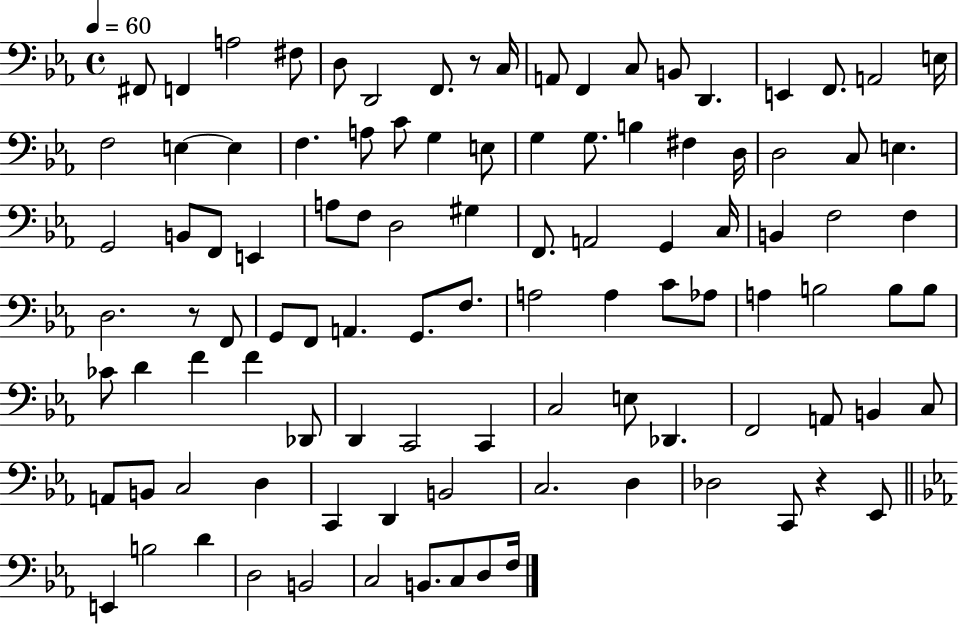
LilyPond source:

{
  \clef bass
  \time 4/4
  \defaultTimeSignature
  \key ees \major
  \tempo 4 = 60
  fis,8 f,4 a2 fis8 | d8 d,2 f,8. r8 c16 | a,8 f,4 c8 b,8 d,4. | e,4 f,8. a,2 e16 | \break f2 e4~ e4 | f4. a8 c'8 g4 e8 | g4 g8. b4 fis4 d16 | d2 c8 e4. | \break g,2 b,8 f,8 e,4 | a8 f8 d2 gis4 | f,8. a,2 g,4 c16 | b,4 f2 f4 | \break d2. r8 f,8 | g,8 f,8 a,4. g,8. f8. | a2 a4 c'8 aes8 | a4 b2 b8 b8 | \break ces'8 d'4 f'4 f'4 des,8 | d,4 c,2 c,4 | c2 e8 des,4. | f,2 a,8 b,4 c8 | \break a,8 b,8 c2 d4 | c,4 d,4 b,2 | c2. d4 | des2 c,8 r4 ees,8 | \break \bar "||" \break \key ees \major e,4 b2 d'4 | d2 b,2 | c2 b,8. c8 d8 f16 | \bar "|."
}